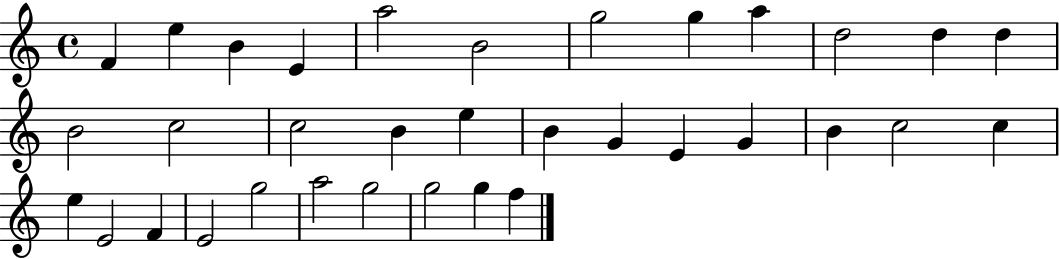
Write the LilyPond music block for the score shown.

{
  \clef treble
  \time 4/4
  \defaultTimeSignature
  \key c \major
  f'4 e''4 b'4 e'4 | a''2 b'2 | g''2 g''4 a''4 | d''2 d''4 d''4 | \break b'2 c''2 | c''2 b'4 e''4 | b'4 g'4 e'4 g'4 | b'4 c''2 c''4 | \break e''4 e'2 f'4 | e'2 g''2 | a''2 g''2 | g''2 g''4 f''4 | \break \bar "|."
}